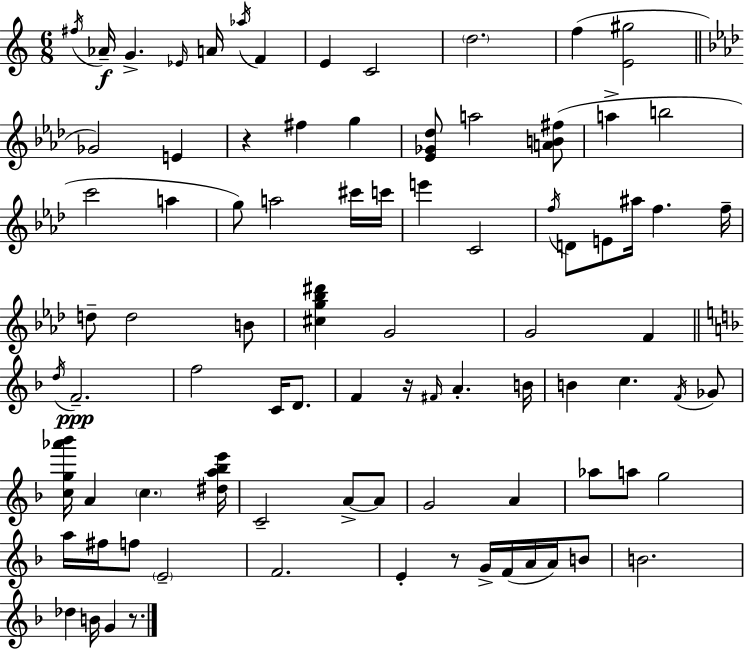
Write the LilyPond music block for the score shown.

{
  \clef treble
  \numericTimeSignature
  \time 6/8
  \key a \minor
  \acciaccatura { fis''16 }\f aes'16-- g'4.-> \grace { ees'16 } a'16 \acciaccatura { aes''16 } f'4 | e'4 c'2 | \parenthesize d''2. | f''4( <e' gis''>2 | \break \bar "||" \break \key aes \major ges'2) e'4 | r4 fis''4 g''4 | <ees' ges' des''>8 a''2 <a' b' fis''>8( | a''4-> b''2 | \break c'''2 a''4 | g''8) a''2 cis'''16 c'''16 | e'''4 c'2 | \acciaccatura { f''16 } d'8 e'8 ais''16 f''4. f''16-- | \break d''8-- d''2 b'8 | <cis'' g'' bes'' dis'''>4 g'2 | g'2 f'4 | \bar "||" \break \key f \major \acciaccatura { d''16 }\ppp f'2.-- | f''2 c'16 d'8. | f'4 r16 \grace { fis'16 } a'4.-. b'16 | b'4 c''4. \acciaccatura { f'16 } ges'8 | \break <c'' g'' aes''' bes'''>16 a'4 \parenthesize c''4. <dis'' a'' bes'' e'''>16 | c'2-- a'8->~ a'8 | g'2 a'4 | aes''8 a''8 g''2 | \break a''16 fis''16 f''8 \parenthesize e'2-- | f'2. | e'4-. r8 g'16-> f'16( a'16 a'16) b'8 | b'2. | \break des''4 b'16 g'4 r8. | \bar "|."
}